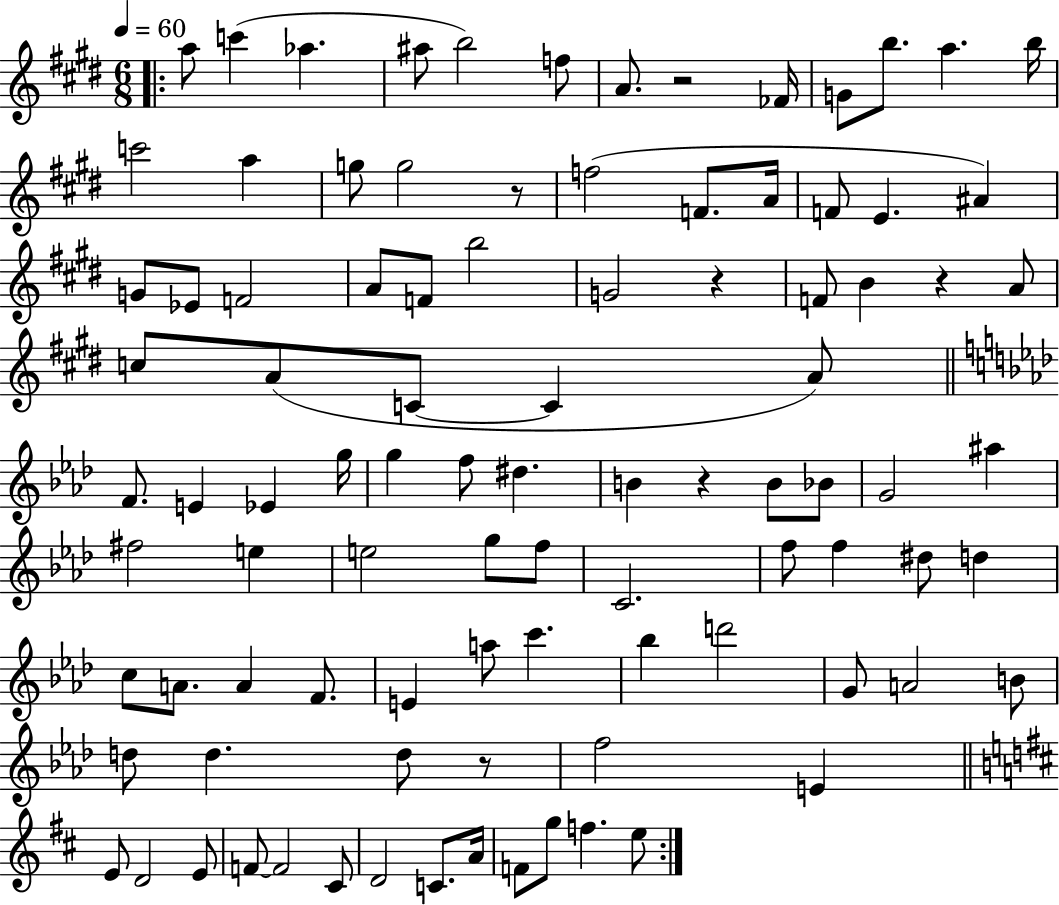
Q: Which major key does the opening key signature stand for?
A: E major